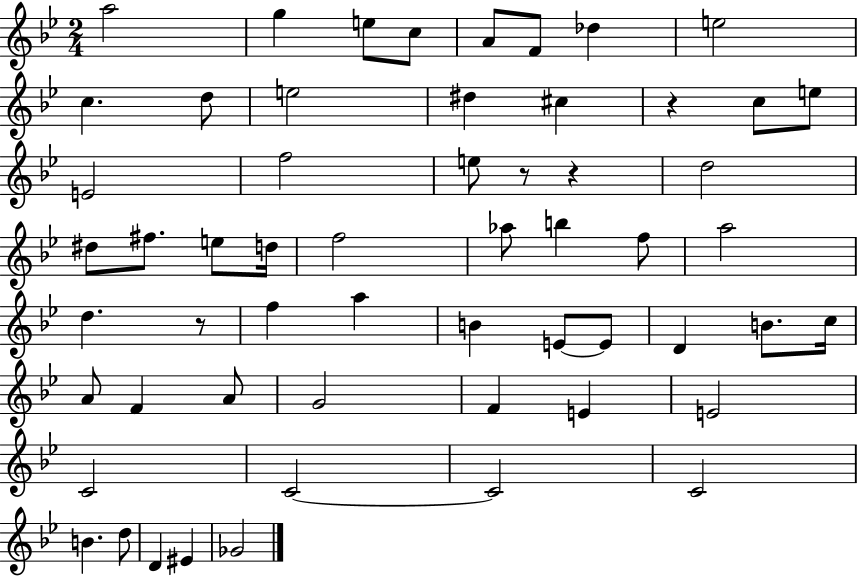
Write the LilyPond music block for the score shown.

{
  \clef treble
  \numericTimeSignature
  \time 2/4
  \key bes \major
  a''2 | g''4 e''8 c''8 | a'8 f'8 des''4 | e''2 | \break c''4. d''8 | e''2 | dis''4 cis''4 | r4 c''8 e''8 | \break e'2 | f''2 | e''8 r8 r4 | d''2 | \break dis''8 fis''8. e''8 d''16 | f''2 | aes''8 b''4 f''8 | a''2 | \break d''4. r8 | f''4 a''4 | b'4 e'8~ e'8 | d'4 b'8. c''16 | \break a'8 f'4 a'8 | g'2 | f'4 e'4 | e'2 | \break c'2 | c'2~ | c'2 | c'2 | \break b'4. d''8 | d'4 eis'4 | ges'2 | \bar "|."
}